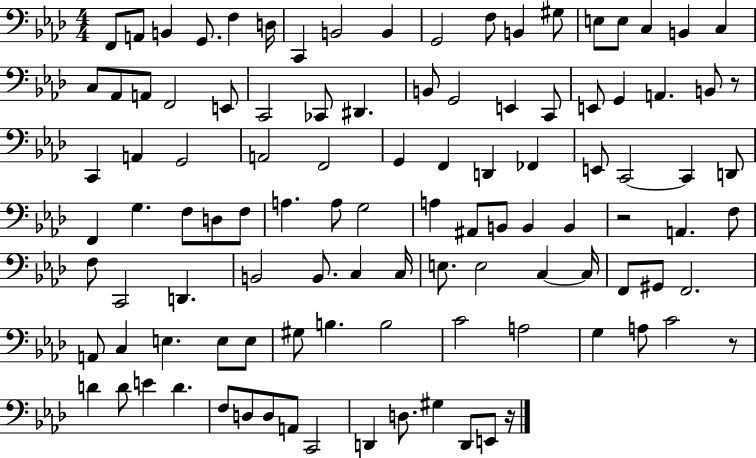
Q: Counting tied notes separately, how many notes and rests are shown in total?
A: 107